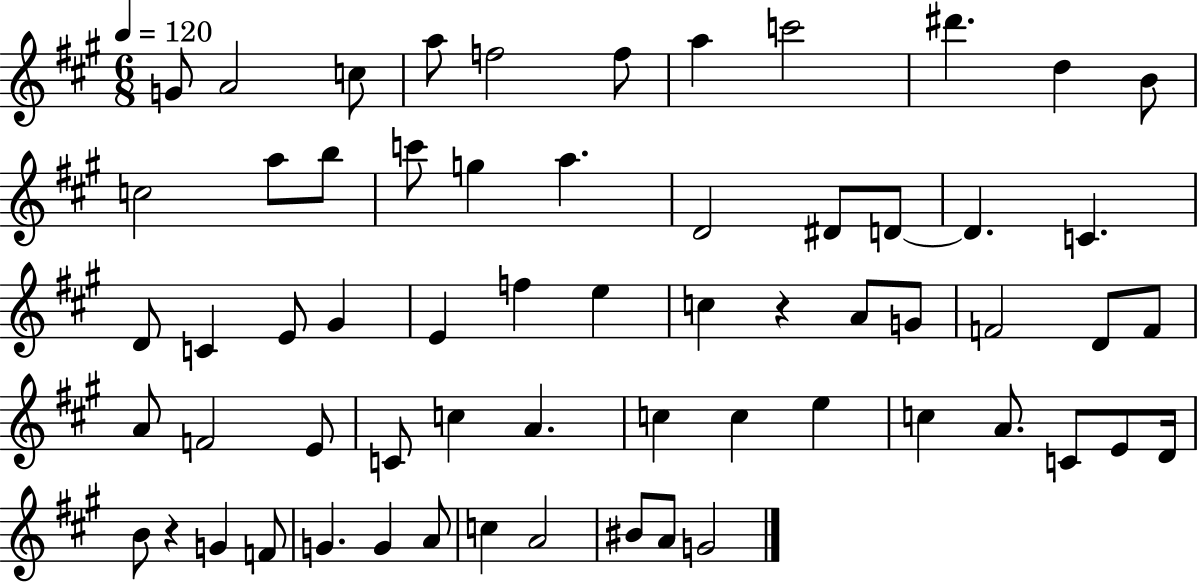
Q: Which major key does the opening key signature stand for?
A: A major